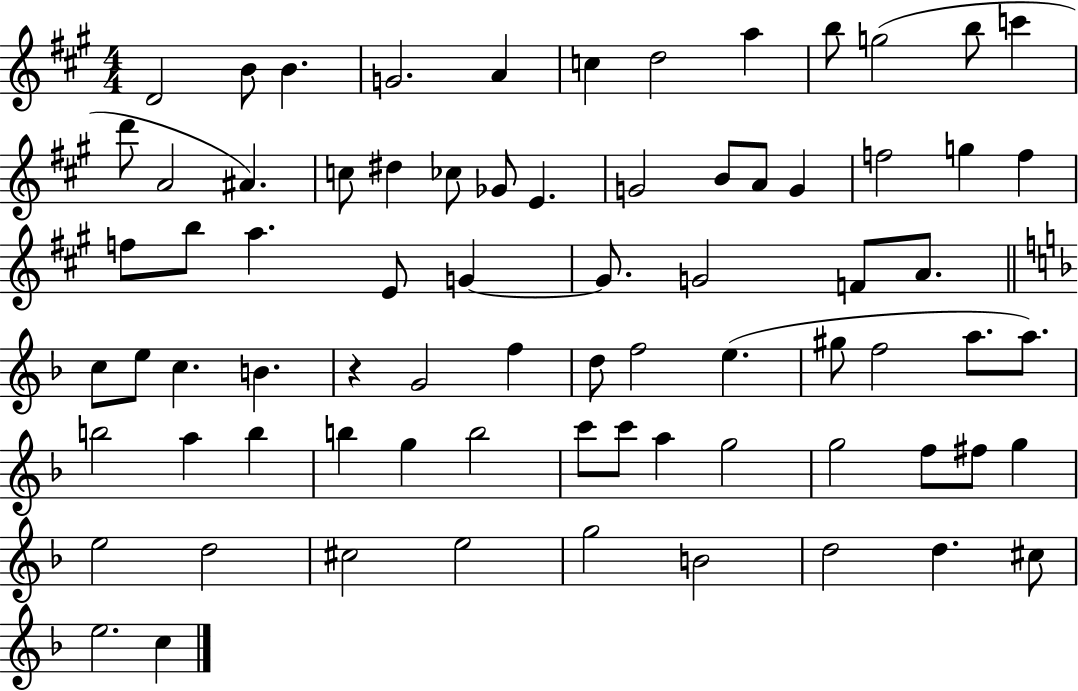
D4/h B4/e B4/q. G4/h. A4/q C5/q D5/h A5/q B5/e G5/h B5/e C6/q D6/e A4/h A#4/q. C5/e D#5/q Cb5/e Gb4/e E4/q. G4/h B4/e A4/e G4/q F5/h G5/q F5/q F5/e B5/e A5/q. E4/e G4/q G4/e. G4/h F4/e A4/e. C5/e E5/e C5/q. B4/q. R/q G4/h F5/q D5/e F5/h E5/q. G#5/e F5/h A5/e. A5/e. B5/h A5/q B5/q B5/q G5/q B5/h C6/e C6/e A5/q G5/h G5/h F5/e F#5/e G5/q E5/h D5/h C#5/h E5/h G5/h B4/h D5/h D5/q. C#5/e E5/h. C5/q